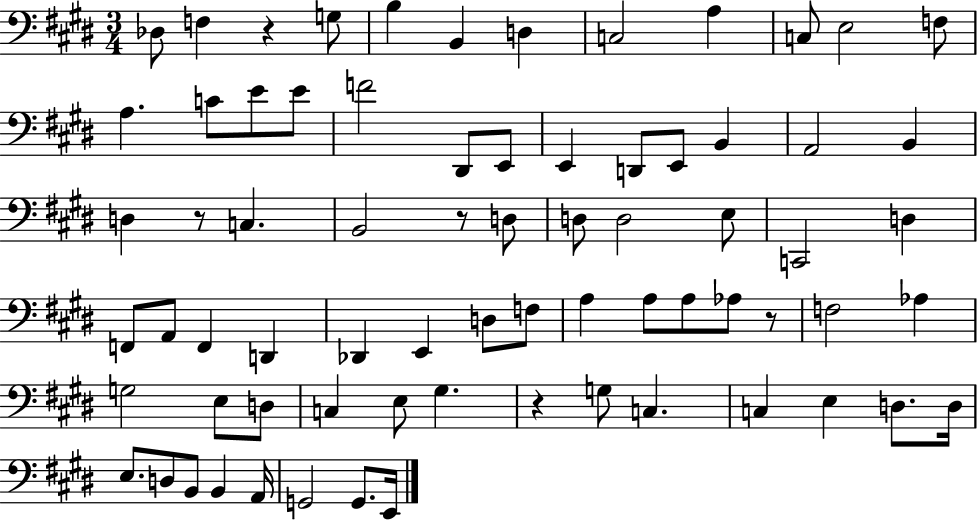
Db3/e F3/q R/q G3/e B3/q B2/q D3/q C3/h A3/q C3/e E3/h F3/e A3/q. C4/e E4/e E4/e F4/h D#2/e E2/e E2/q D2/e E2/e B2/q A2/h B2/q D3/q R/e C3/q. B2/h R/e D3/e D3/e D3/h E3/e C2/h D3/q F2/e A2/e F2/q D2/q Db2/q E2/q D3/e F3/e A3/q A3/e A3/e Ab3/e R/e F3/h Ab3/q G3/h E3/e D3/e C3/q E3/e G#3/q. R/q G3/e C3/q. C3/q E3/q D3/e. D3/s E3/e. D3/e B2/e B2/q A2/s G2/h G2/e. E2/s